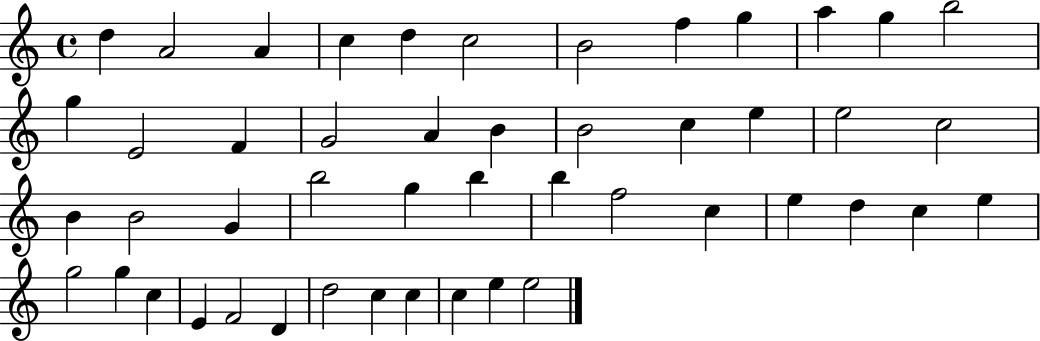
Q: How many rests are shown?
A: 0